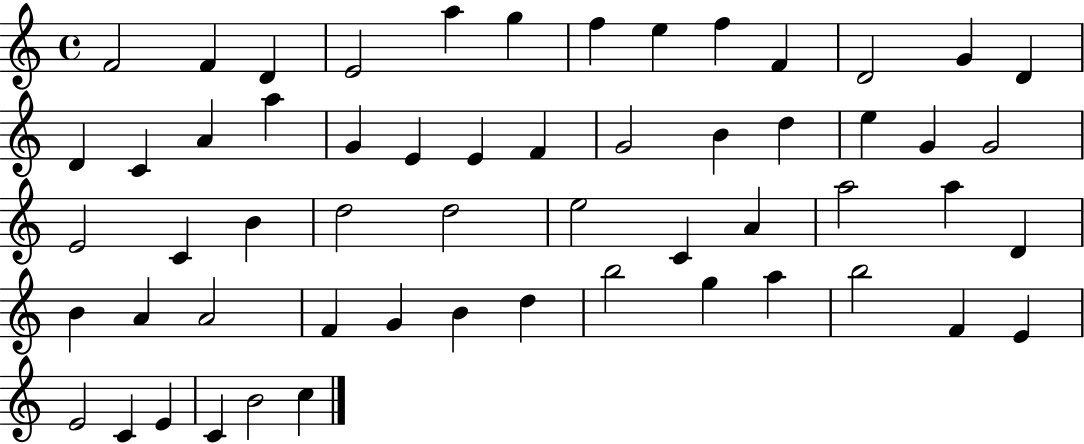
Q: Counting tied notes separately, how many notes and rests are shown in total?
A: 57